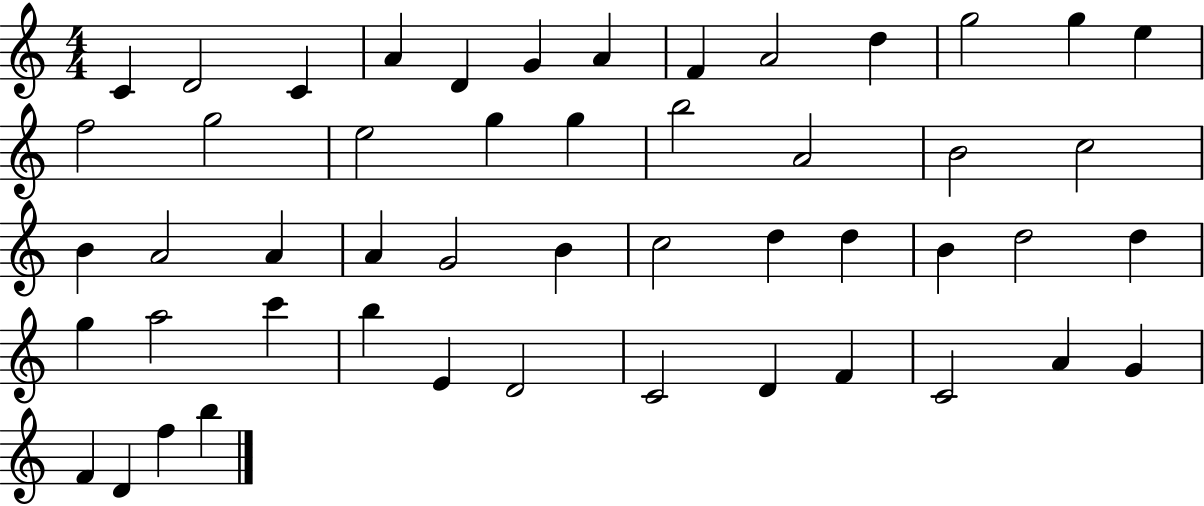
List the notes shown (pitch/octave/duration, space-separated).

C4/q D4/h C4/q A4/q D4/q G4/q A4/q F4/q A4/h D5/q G5/h G5/q E5/q F5/h G5/h E5/h G5/q G5/q B5/h A4/h B4/h C5/h B4/q A4/h A4/q A4/q G4/h B4/q C5/h D5/q D5/q B4/q D5/h D5/q G5/q A5/h C6/q B5/q E4/q D4/h C4/h D4/q F4/q C4/h A4/q G4/q F4/q D4/q F5/q B5/q